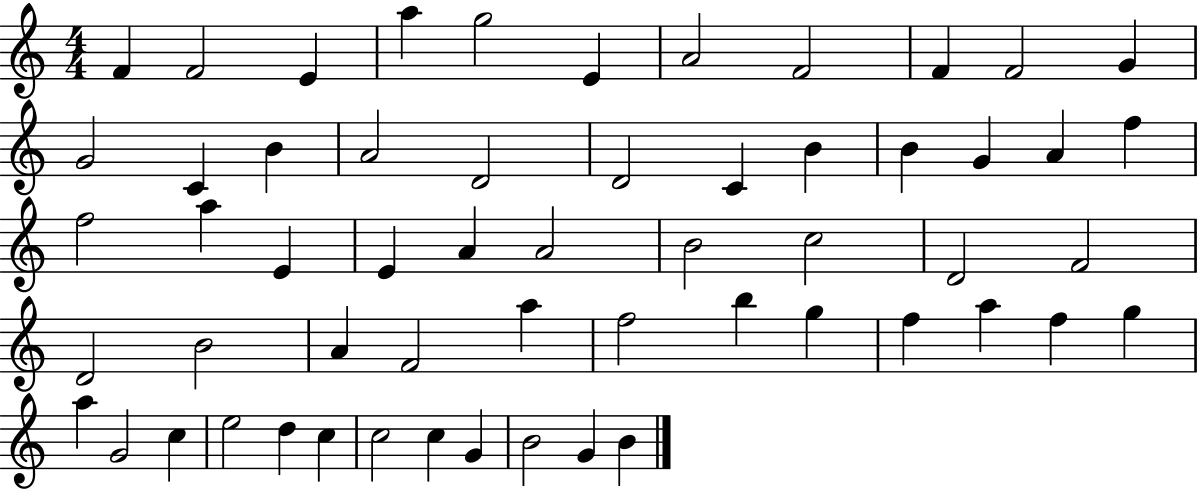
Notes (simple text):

F4/q F4/h E4/q A5/q G5/h E4/q A4/h F4/h F4/q F4/h G4/q G4/h C4/q B4/q A4/h D4/h D4/h C4/q B4/q B4/q G4/q A4/q F5/q F5/h A5/q E4/q E4/q A4/q A4/h B4/h C5/h D4/h F4/h D4/h B4/h A4/q F4/h A5/q F5/h B5/q G5/q F5/q A5/q F5/q G5/q A5/q G4/h C5/q E5/h D5/q C5/q C5/h C5/q G4/q B4/h G4/q B4/q